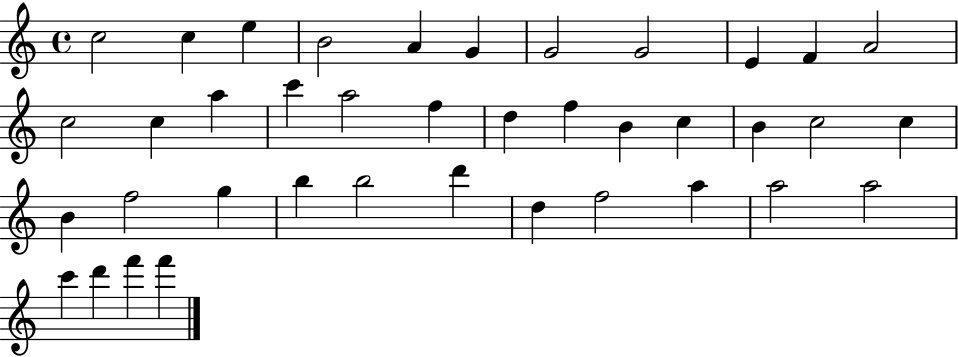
X:1
T:
M:C
L:1/8
K:C
c4 c2 e2 | B4 A2 G2 | G4 G4 | E2 F2 A4 |
c4 c2 a2 | c'2 a4 f2 | d2 f2 B2 c2 | B2 c4 c2 |
B2 f4 g2 | b2 b4 d'2 | d2 f4 a2 | a4 a4 |
c'2 d'2 f'2 f'2 |]